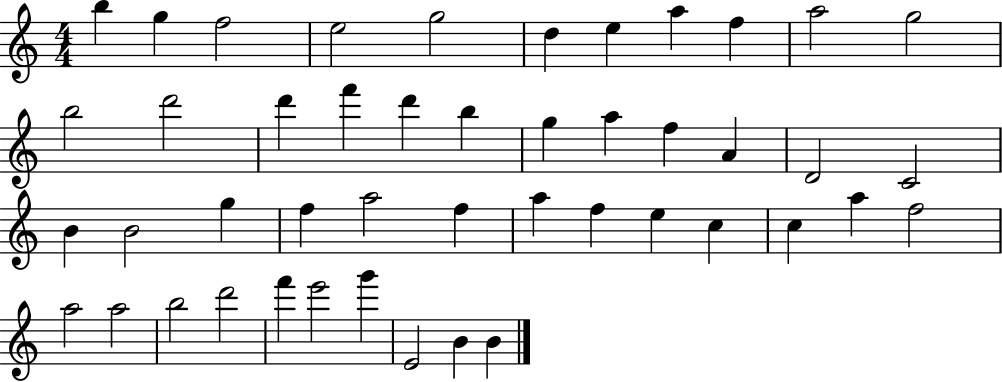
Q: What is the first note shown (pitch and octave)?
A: B5